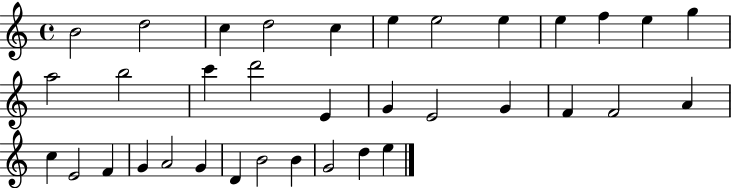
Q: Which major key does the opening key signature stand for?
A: C major